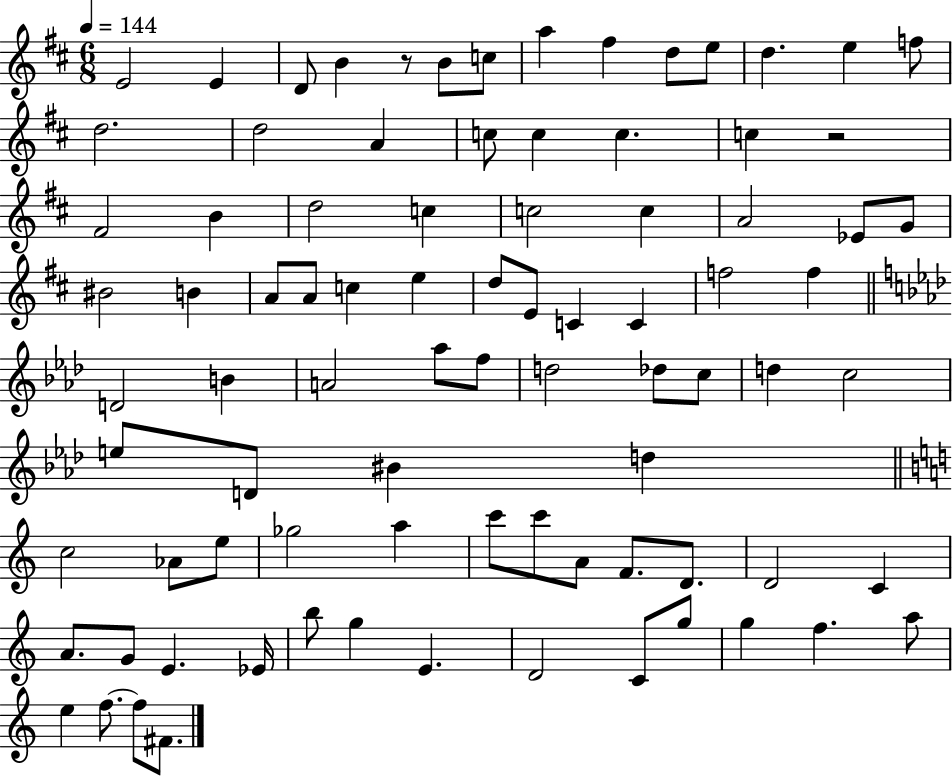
E4/h E4/q D4/e B4/q R/e B4/e C5/e A5/q F#5/q D5/e E5/e D5/q. E5/q F5/e D5/h. D5/h A4/q C5/e C5/q C5/q. C5/q R/h F#4/h B4/q D5/h C5/q C5/h C5/q A4/h Eb4/e G4/e B#4/h B4/q A4/e A4/e C5/q E5/q D5/e E4/e C4/q C4/q F5/h F5/q D4/h B4/q A4/h Ab5/e F5/e D5/h Db5/e C5/e D5/q C5/h E5/e D4/e B#4/q D5/q C5/h Ab4/e E5/e Gb5/h A5/q C6/e C6/e A4/e F4/e. D4/e. D4/h C4/q A4/e. G4/e E4/q. Eb4/s B5/e G5/q E4/q. D4/h C4/e G5/e G5/q F5/q. A5/e E5/q F5/e. F5/e F#4/e.